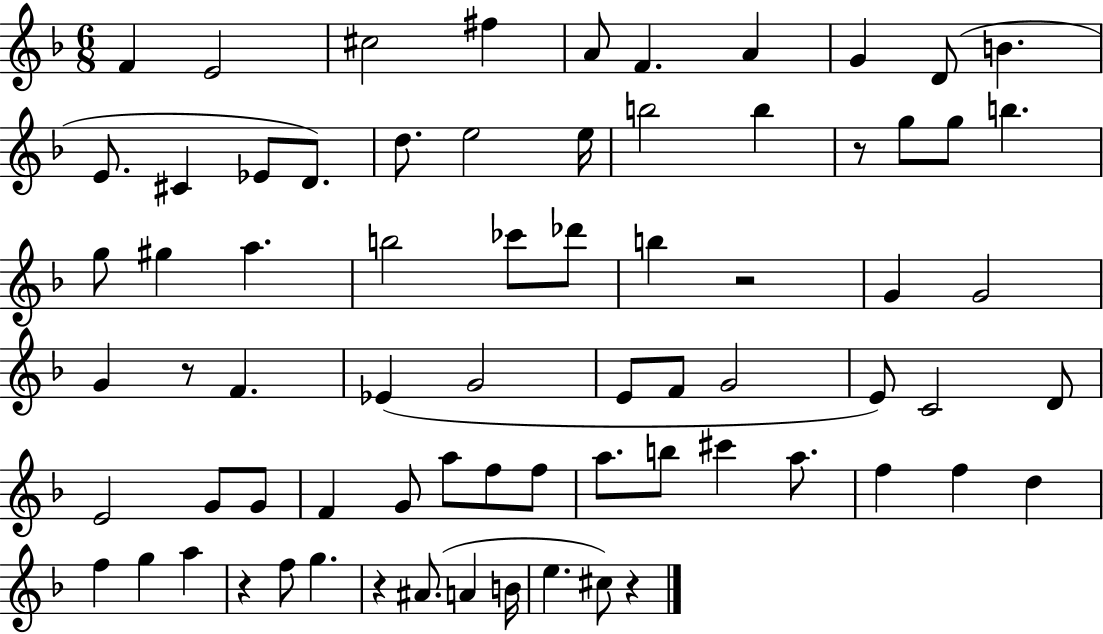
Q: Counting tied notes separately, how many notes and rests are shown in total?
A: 72